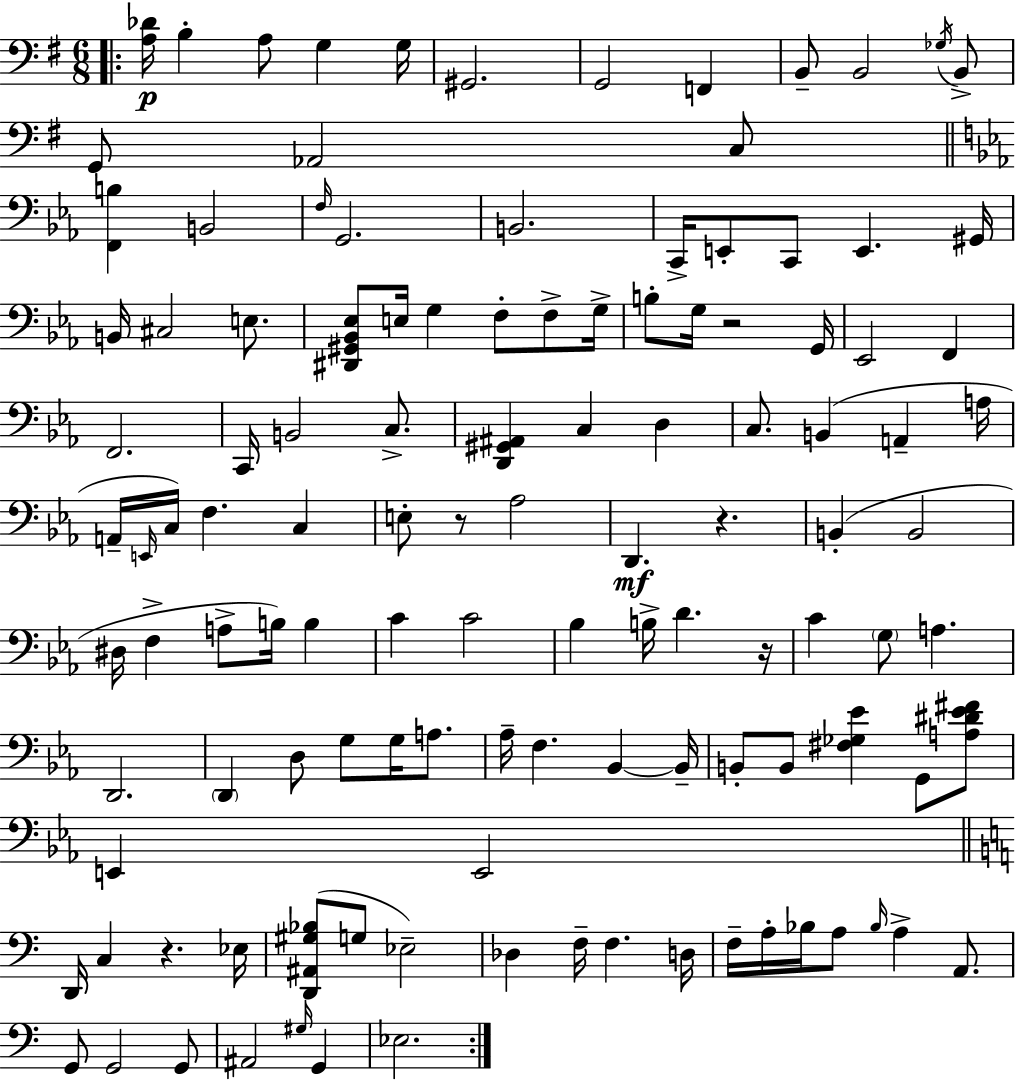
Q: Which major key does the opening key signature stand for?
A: G major